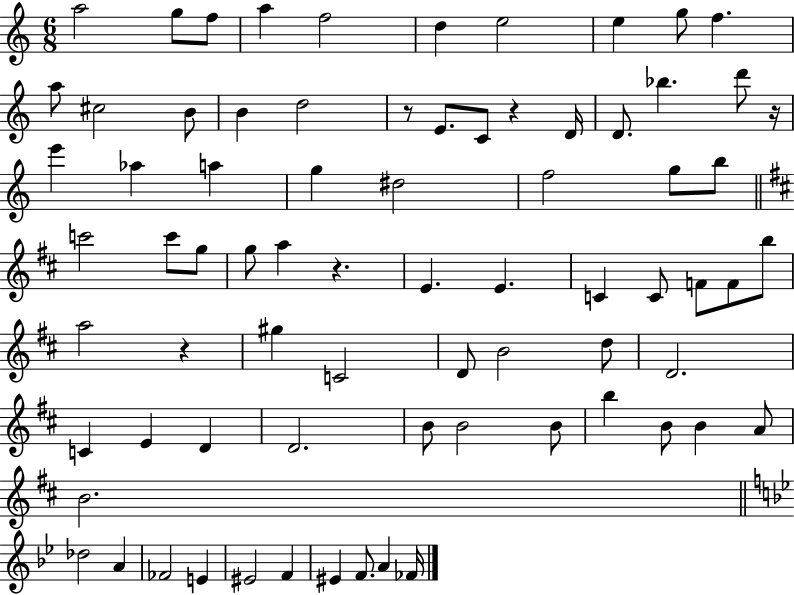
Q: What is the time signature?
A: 6/8